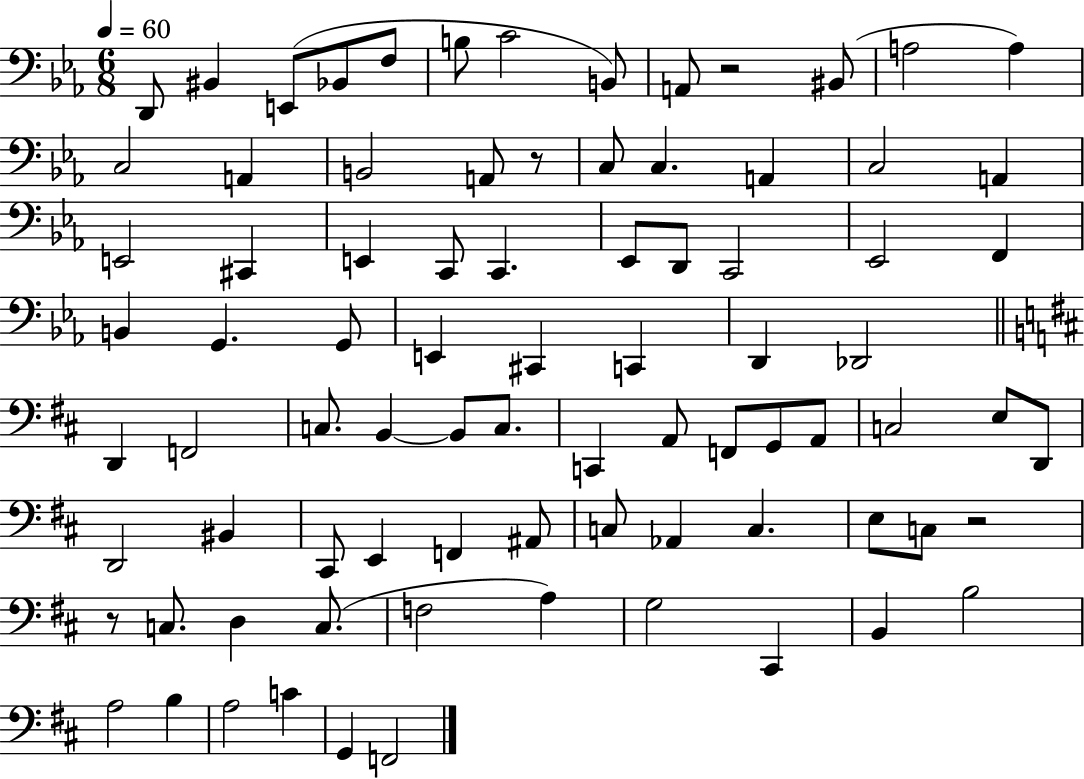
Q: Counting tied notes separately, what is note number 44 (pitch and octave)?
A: B2